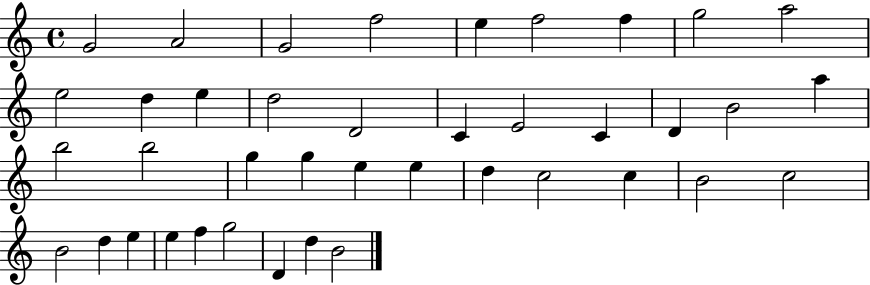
{
  \clef treble
  \time 4/4
  \defaultTimeSignature
  \key c \major
  g'2 a'2 | g'2 f''2 | e''4 f''2 f''4 | g''2 a''2 | \break e''2 d''4 e''4 | d''2 d'2 | c'4 e'2 c'4 | d'4 b'2 a''4 | \break b''2 b''2 | g''4 g''4 e''4 e''4 | d''4 c''2 c''4 | b'2 c''2 | \break b'2 d''4 e''4 | e''4 f''4 g''2 | d'4 d''4 b'2 | \bar "|."
}